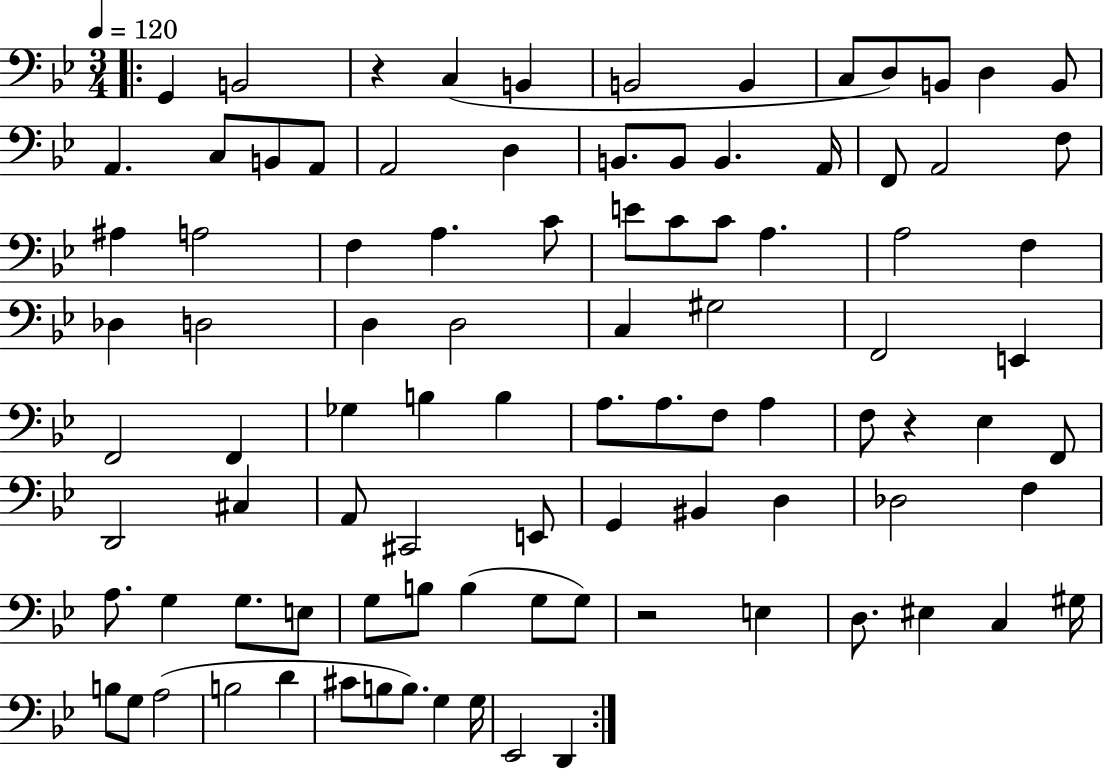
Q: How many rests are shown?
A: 3